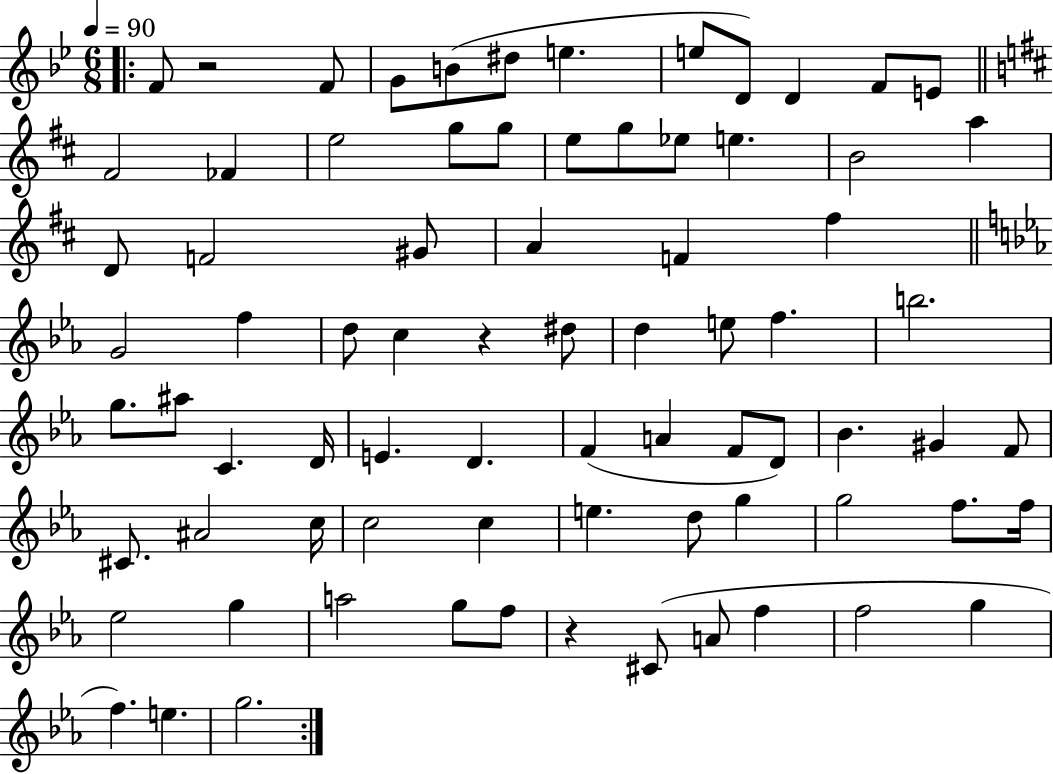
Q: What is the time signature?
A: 6/8